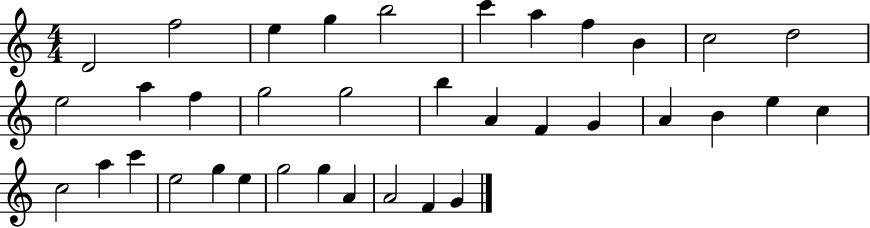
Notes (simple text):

D4/h F5/h E5/q G5/q B5/h C6/q A5/q F5/q B4/q C5/h D5/h E5/h A5/q F5/q G5/h G5/h B5/q A4/q F4/q G4/q A4/q B4/q E5/q C5/q C5/h A5/q C6/q E5/h G5/q E5/q G5/h G5/q A4/q A4/h F4/q G4/q